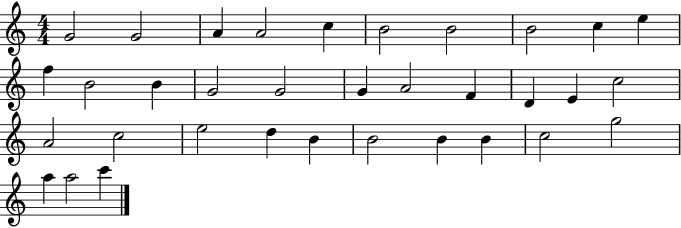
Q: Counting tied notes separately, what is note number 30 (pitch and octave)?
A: C5